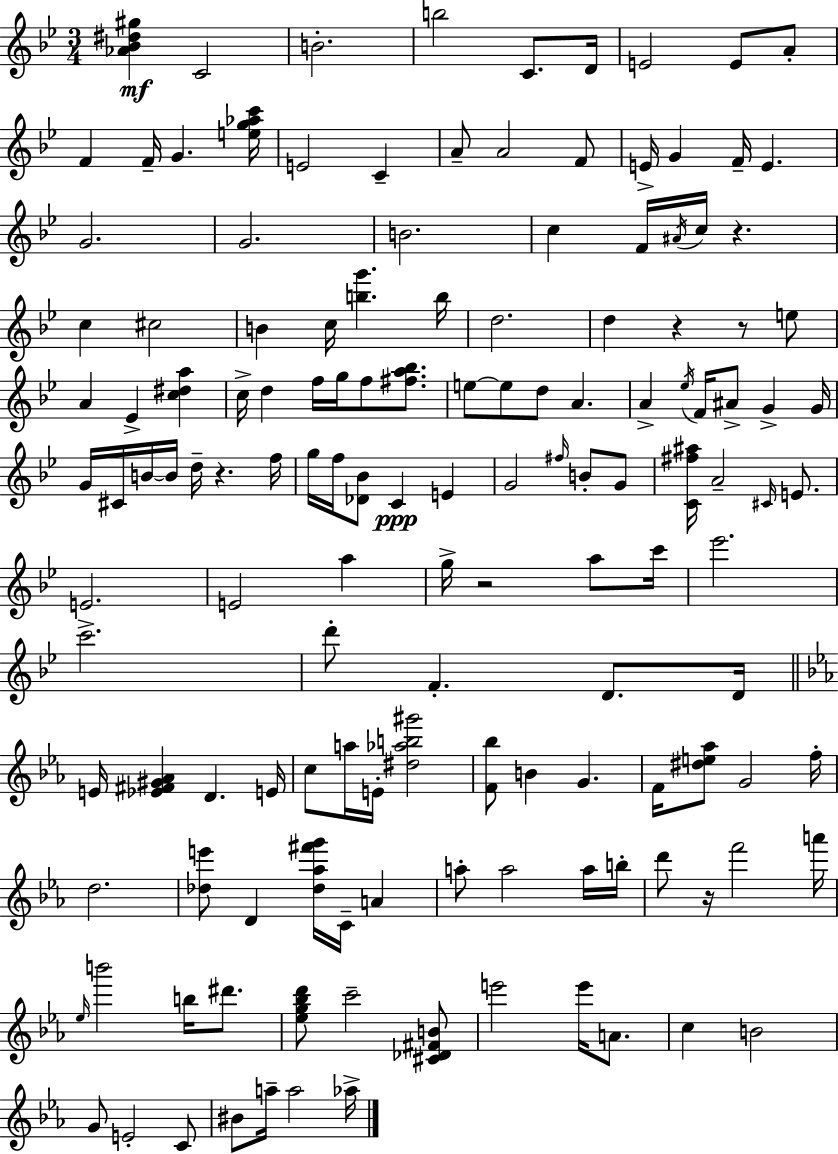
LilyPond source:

{
  \clef treble
  \numericTimeSignature
  \time 3/4
  \key g \minor
  <aes' bes' dis'' gis''>4\mf c'2 | b'2.-. | b''2 c'8. d'16 | e'2 e'8 a'8-. | \break f'4 f'16-- g'4. <e'' g'' aes'' c'''>16 | e'2 c'4-- | a'8-- a'2 f'8 | e'16-> g'4 f'16-- e'4. | \break g'2. | g'2. | b'2. | c''4 f'16 \acciaccatura { ais'16 } c''16 r4. | \break c''4 cis''2 | b'4 c''16 <b'' g'''>4. b''16 | d''2. | d''4 r4 r8 e''8 | \break a'4 ees'4-> <c'' dis'' a''>4 | c''16-> d''4 f''16 g''16 f''8 <fis'' a'' bes''>8. | e''8~ e''8 d''8 a'4. | a'4-> \acciaccatura { ees''16 } f'16 ais'8-> g'4-> g'16 | \break g'16 cis'16 b'16~ b'16 d''16-- r4. f''16 | g''16 f''16 <des' bes'>8 c'4\ppp e'4 | g'2 \grace { fis''16 } b'8-. g'8 | <c' fis'' ais''>16 a'2-- \grace { cis'16 } e'8. | \break e'2. | e'2 a''4 | g''16-> r2 a''8 c'''16 | ees'''2. | \break c'''2.-> | d'''8-. f'4.-. d'8. d'16 | \bar "||" \break \key ees \major e'16 <ees' fis' gis' aes'>4 d'4. e'16 | c''8 a''16 e'16-. <dis'' aes'' b'' gis'''>2 | <f' bes''>8 b'4 g'4. | f'16 <dis'' e'' aes''>8 g'2 f''16-. | \break d''2. | <des'' e'''>8 d'4 <des'' aes'' fis''' g'''>16 c'16-- a'4 | a''8-. a''2 a''16 b''16-. | d'''8 r16 f'''2 a'''16 | \break \grace { ees''16 } b'''2 b''16 dis'''8. | <ees'' g'' bes'' d'''>8 c'''2-- <cis' des' fis' b'>8 | e'''2 e'''16 a'8. | c''4 b'2 | \break g'8 e'2-. c'8 | bis'8 a''16-- a''2 aes''16-> | \bar "|."
}